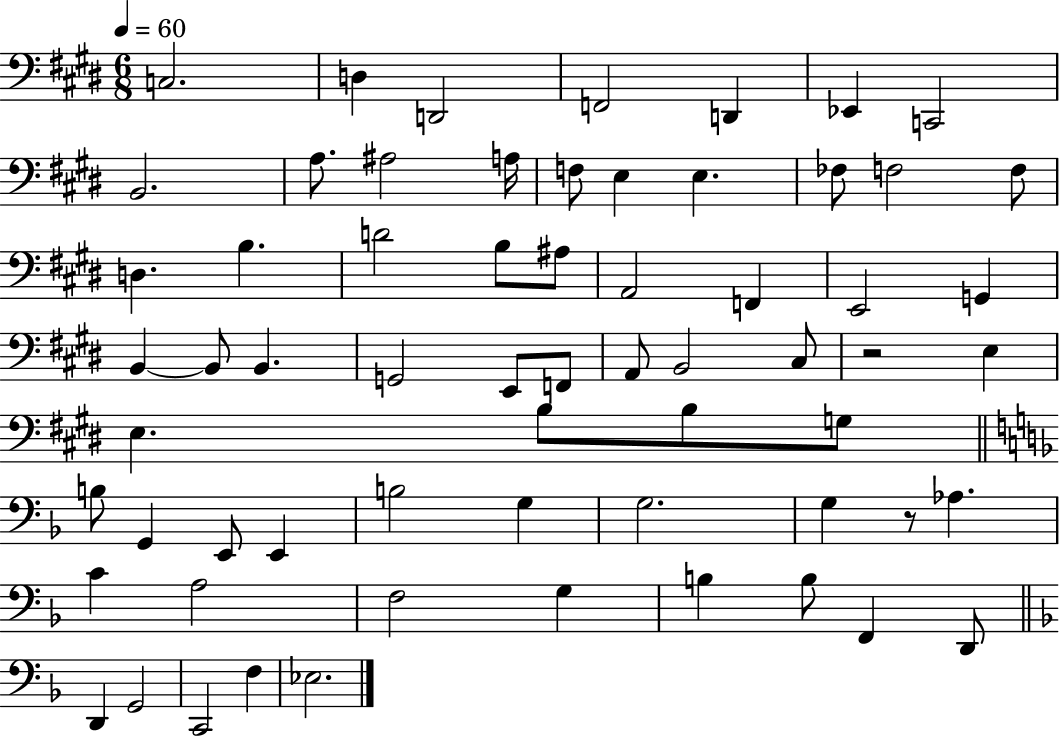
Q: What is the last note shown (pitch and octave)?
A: Eb3